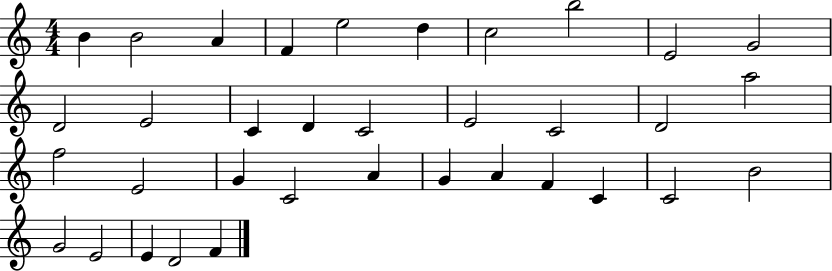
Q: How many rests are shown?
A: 0